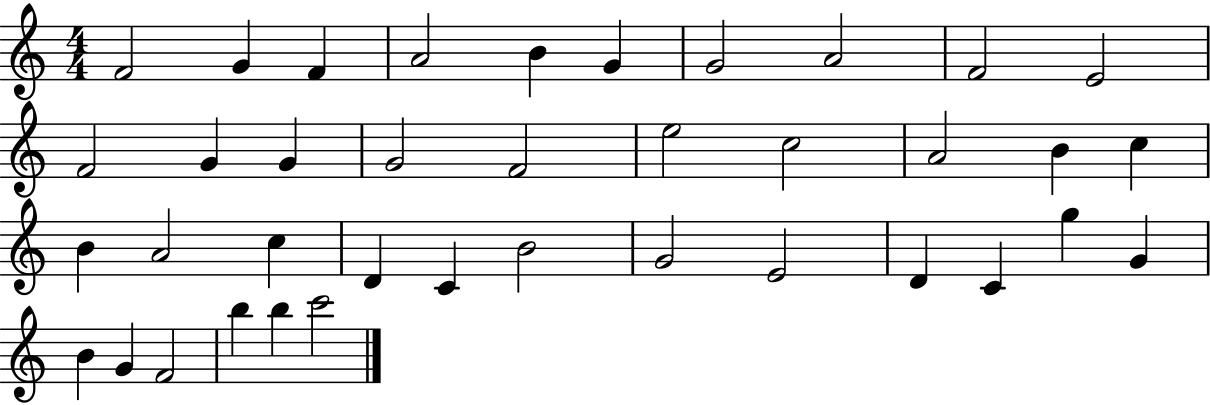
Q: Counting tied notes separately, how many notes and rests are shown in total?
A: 38